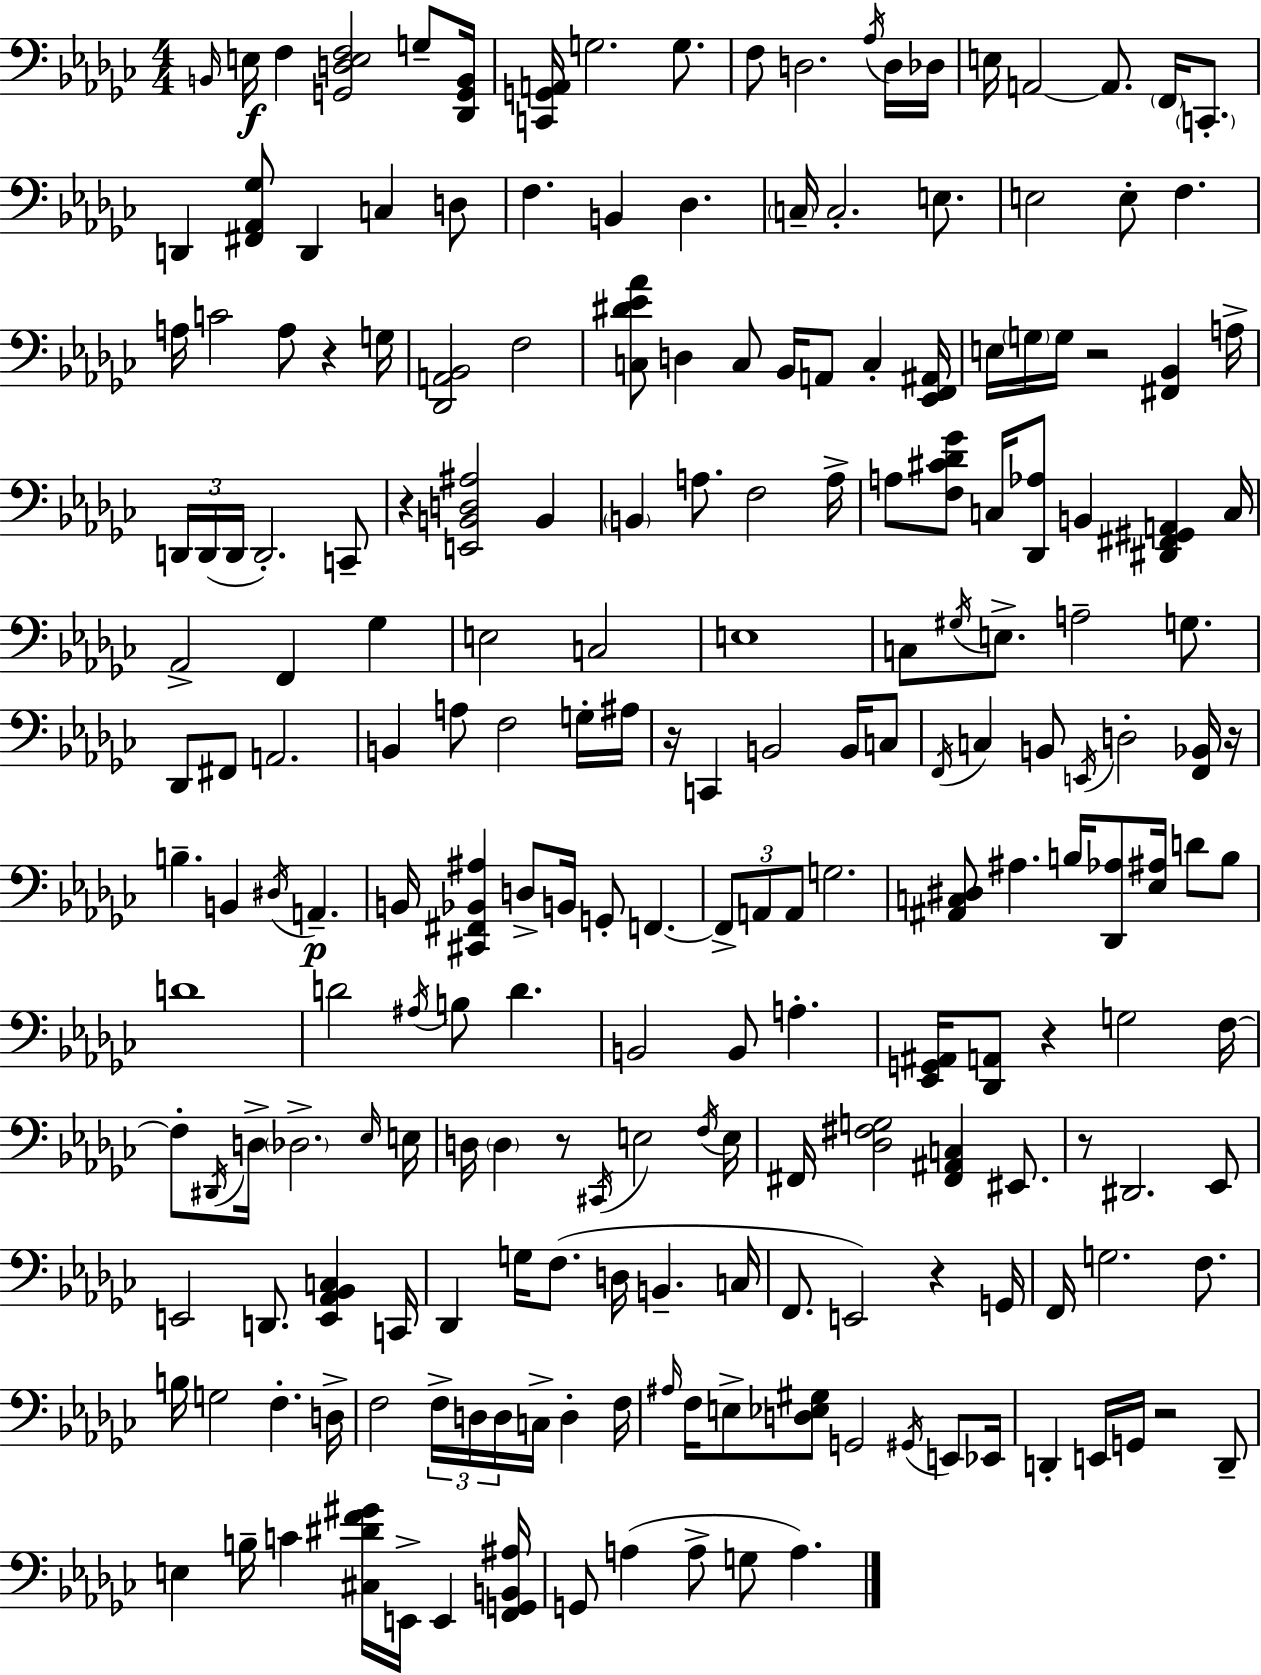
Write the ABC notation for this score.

X:1
T:
M:4/4
L:1/8
K:Ebm clef=bass
{=B,,/2} !f!=E,/2 F,2 [=G,,=D,=E,F,]4 !tenuto!=G, [_D,,=G,,=B,,]/2 | [=C,,=G,,=A,,]/2 =G,6 =G,3/2 | F, =D,6 {/A,/2} =D,/2 _D,/2 | =E,/2 =A,,4- =A,,3/2 F,,/2 .=C,,3/2 |
=D,,2 [^F,,A,,G,] =D,,2 =C,2 =D, | F,3 =B,,2 D,3 | !tenuto!=C,/2 .=C,6 =E,3/2 | =E,4 .=E, F,3 |
=A,/2 =C4 =A, z2 =G,/2 | [D,,=A,,B,,]4 F,4 | [=C,^DEA] =D,2 =C, B,,/2 =A,, .=C,2 [E,,F,,^A,,]/2 | =E,/2 =G,/2 =G,/2 z4 [^F,,B,,]2 !accent!=A,/2 |
(3=D,,/2 (=D,,/2 =D,,/2 .=D,,6) !tenuto!=C,, | z2 [=E,,=B,,=D,^A,]4 =B,,2 | =B,,2 =A,3/2 F,4 !accent!=A,/2 | =A, [F,^CDG] =C,/2 [D,,_A,] =B,,2 [^D,,^F,,^G,,=A,,]2 =C,/2 |
!accent!A,,4 F,,2 G,2 | =E,4 =C,4 | =E,8 | =C, {/^G,/2} !accent!=E,3/2 !tenuto!=A,4 =G,3/2 |
D,, ^F,, =A,,6 | =B,,2 =A, F,4 .=G,/2 ^A,/2 | z/2 =C,,2 =B,,4 =B,,/2 =C, | {/F,,/2} =C,2 =B,, {/=E,,/2} .=D,4 [F,,_B,,]/2 z/2 |
!tenuto!=B,3 =B,,2 {/^D,/2} !p!!tenuto!=A,,3 | =B,,/2 [^C,,^F,,_B,,^A,]2 !accent!=D, =B,,/2 .=G,, =F,,3- | (3!accent!F,, =A,, =A,, =G,6 | [^A,,=C,^D,] ^A,3 =B,/2 [_D,,_A,] [E,^A,]/2 =D =B, |
=D8 | =D4 {/^A,/2} =B, =D3 | =B,,4 =B,, .=A,3 | [E,,=G,,^A,,]/2 [D,,=A,,] z2 =G,4 F,/2- |
.F, {/^D,,/2} !accent!=D,/2 !accent!_D,6 {E,/2} =E,/2 | =D,/2 =D,2 z {/^C,,/2} =E,4 {/F,/2} =E,/2 | ^F,,/2 [D,^F,=G,]4 [^F,,^A,,=C,]2 ^E,,3/2 | z ^D,,6 E,, |
=E,,4 =D,,3/2 [=E,,A,,B,,=C,]2 =C,,/2 | D,,2 =G,/2 (F,3/2 =D,/2 !tenuto!=B,,3 =C,/2 | F,,3/2 =E,,4) z2 =G,,/2 | F,,/2 =G,6 F,3/2 |
=B,/2 =G,4 .F,3 !accent!=D,/2 | F,4 (3!accent!F,/2 =D,/2 =D,/2 !accent!=C,/2 .=D,2 F,/2 | {^A,/2} F,/2 !accent!=E, [=D,_E,^G,] =G,,4 {/^G,,/2} =E,, _E,,/2 | .=D,,2 =E,,/2 =G,,/2 z4 !tenuto!=D,, |
=E,2 !tenuto!=B,/2 =C2 [^C,^DF^G]/2 !accent!=E,,/2 =E,,2 [F,,=G,,=B,,^A,]/2 | =G,, (=A,2 !accent!=A, =G, =A,3) |]